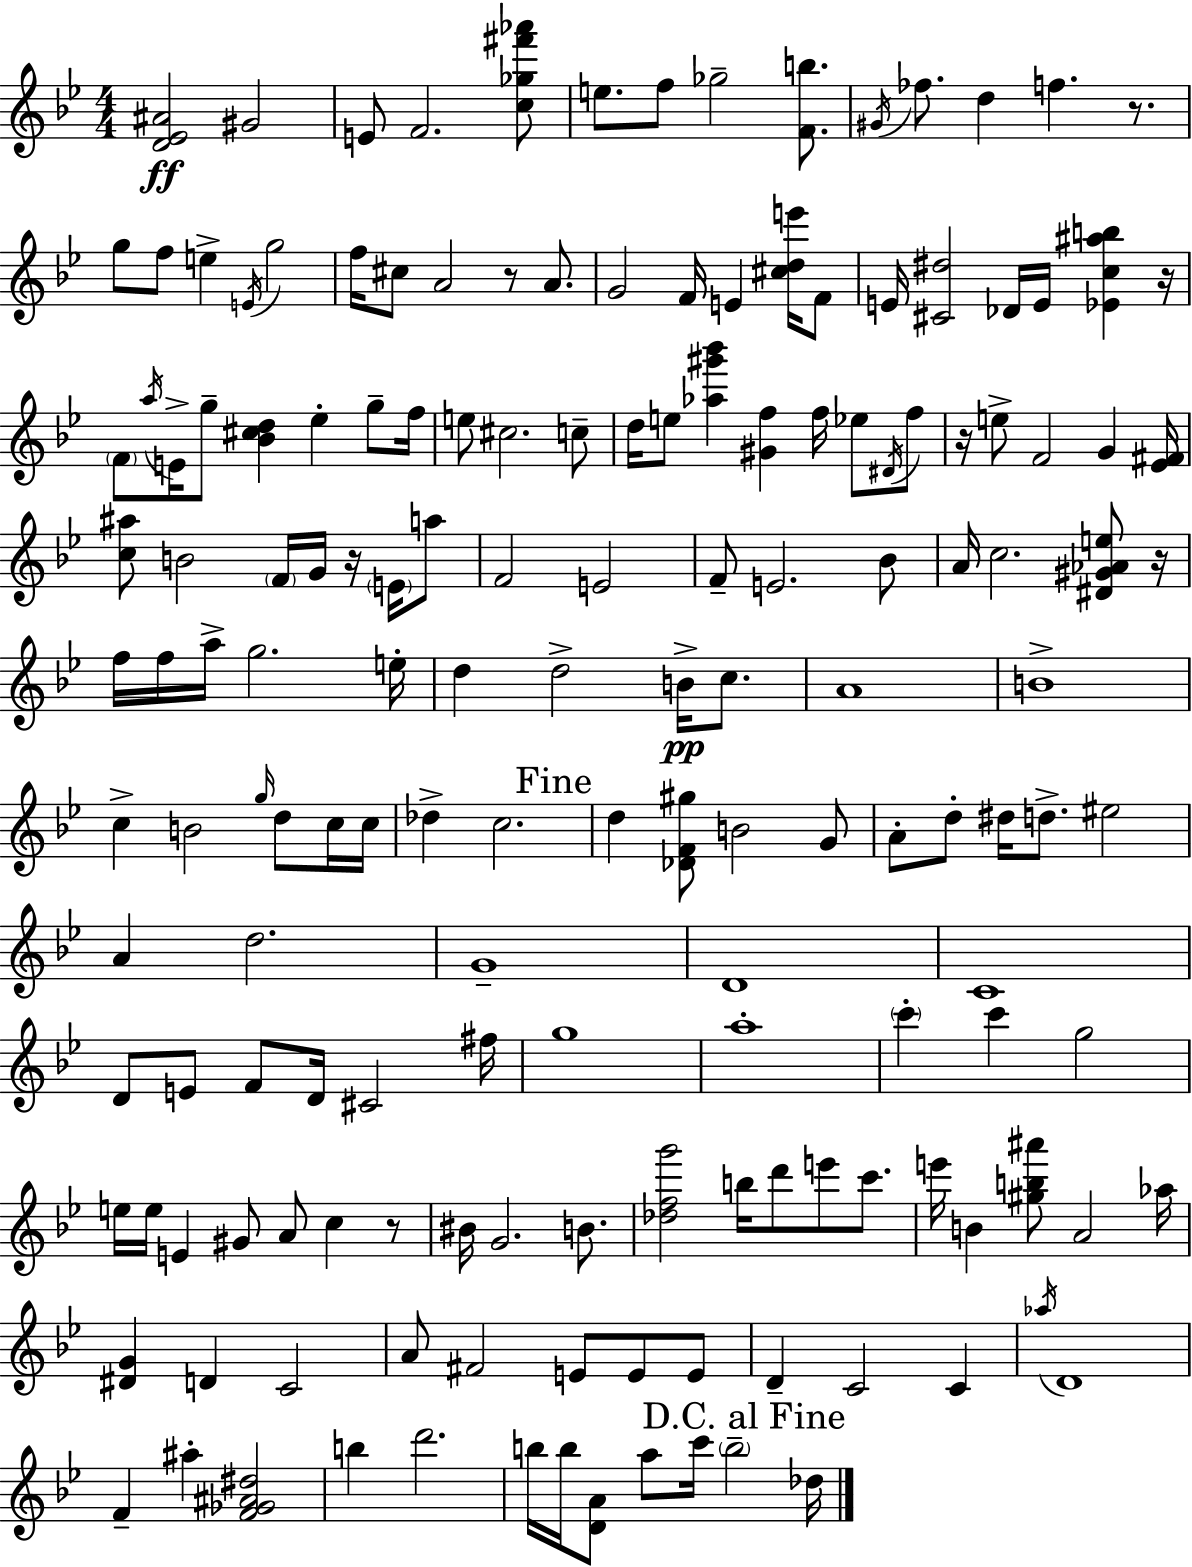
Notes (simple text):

[D4,Eb4,A#4]/h G#4/h E4/e F4/h. [C5,Gb5,F#6,Ab6]/e E5/e. F5/e Gb5/h [F4,B5]/e. {G#4/s} Fb5/e. D5/q F5/q. R/e. G5/e F5/e E5/q {E4/s} G5/h F5/s C#5/e A4/h R/e A4/e. G4/h F4/s E4/q [C#5,D5,E6]/s F4/e E4/s [C#4,D#5]/h Db4/s E4/s [Eb4,C5,A#5,B5]/q R/s F4/e {A5/s} E4/s G5/e [Bb4,C#5,D5]/q Eb5/q G5/e F5/s E5/e C#5/h. C5/e D5/s E5/e [Ab5,G#6,Bb6]/q [G#4,F5]/q F5/s Eb5/e {D#4/s} F5/e R/s E5/e F4/h G4/q [Eb4,F#4]/s [C5,A#5]/e B4/h F4/s G4/s R/s E4/s A5/e F4/h E4/h F4/e E4/h. Bb4/e A4/s C5/h. [D#4,G#4,Ab4,E5]/e R/s F5/s F5/s A5/s G5/h. E5/s D5/q D5/h B4/s C5/e. A4/w B4/w C5/q B4/h {G5/s} D5/e C5/s C5/s Db5/q C5/h. D5/q [Db4,F4,G#5]/e B4/h G4/e A4/e D5/e D#5/s D5/e. E#5/h A4/q D5/h. G4/w D4/w C4/w D4/e E4/e F4/e D4/s C#4/h F#5/s G5/w A5/w C6/q C6/q G5/h E5/s E5/s E4/q G#4/e A4/e C5/q R/e B#4/s G4/h. B4/e. [Db5,F5,G6]/h B5/s D6/e E6/e C6/e. E6/s B4/q [G#5,B5,A#6]/e A4/h Ab5/s [D#4,G4]/q D4/q C4/h A4/e F#4/h E4/e E4/e E4/e D4/q C4/h C4/q {Ab5/s} D4/w F4/q A#5/q [F4,Gb4,A#4,D#5]/h B5/q D6/h. B5/s B5/s [D4,A4]/e A5/e C6/s B5/h Db5/s